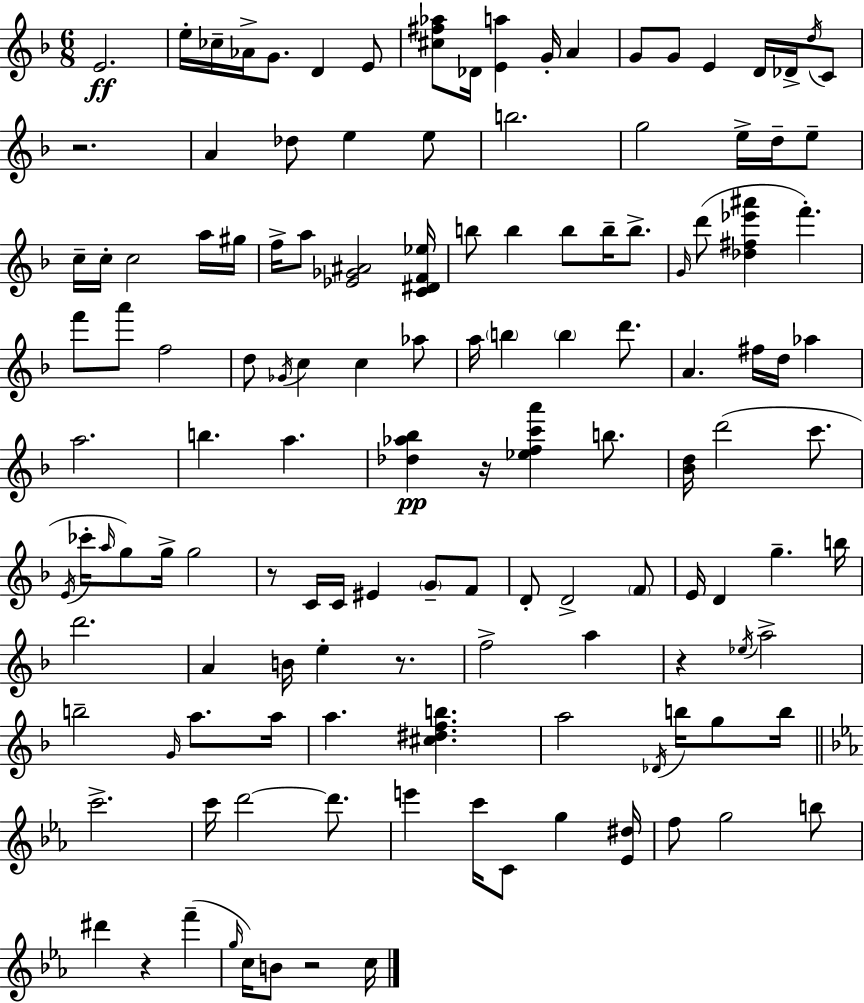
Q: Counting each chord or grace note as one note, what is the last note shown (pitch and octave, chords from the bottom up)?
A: C5